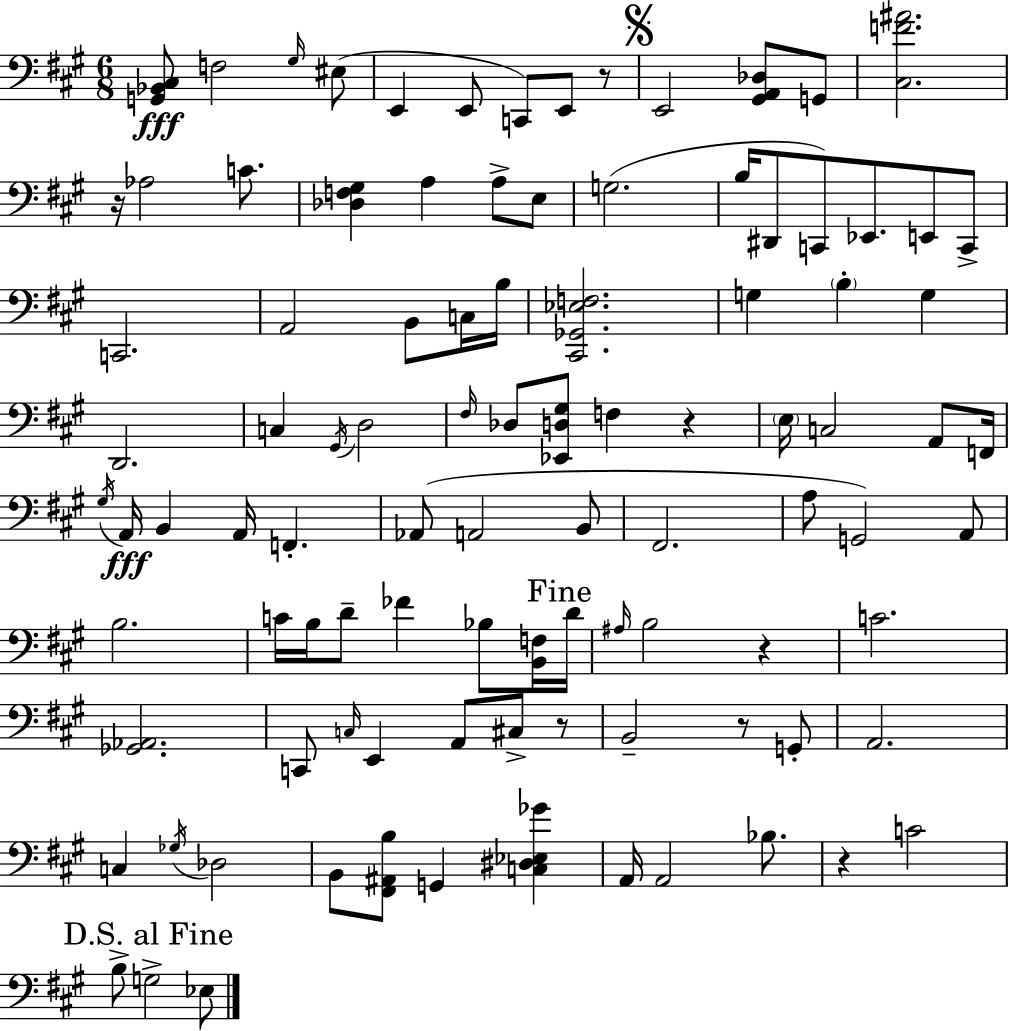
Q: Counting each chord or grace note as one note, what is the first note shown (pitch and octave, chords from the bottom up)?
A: [G2,Bb2,C#3]